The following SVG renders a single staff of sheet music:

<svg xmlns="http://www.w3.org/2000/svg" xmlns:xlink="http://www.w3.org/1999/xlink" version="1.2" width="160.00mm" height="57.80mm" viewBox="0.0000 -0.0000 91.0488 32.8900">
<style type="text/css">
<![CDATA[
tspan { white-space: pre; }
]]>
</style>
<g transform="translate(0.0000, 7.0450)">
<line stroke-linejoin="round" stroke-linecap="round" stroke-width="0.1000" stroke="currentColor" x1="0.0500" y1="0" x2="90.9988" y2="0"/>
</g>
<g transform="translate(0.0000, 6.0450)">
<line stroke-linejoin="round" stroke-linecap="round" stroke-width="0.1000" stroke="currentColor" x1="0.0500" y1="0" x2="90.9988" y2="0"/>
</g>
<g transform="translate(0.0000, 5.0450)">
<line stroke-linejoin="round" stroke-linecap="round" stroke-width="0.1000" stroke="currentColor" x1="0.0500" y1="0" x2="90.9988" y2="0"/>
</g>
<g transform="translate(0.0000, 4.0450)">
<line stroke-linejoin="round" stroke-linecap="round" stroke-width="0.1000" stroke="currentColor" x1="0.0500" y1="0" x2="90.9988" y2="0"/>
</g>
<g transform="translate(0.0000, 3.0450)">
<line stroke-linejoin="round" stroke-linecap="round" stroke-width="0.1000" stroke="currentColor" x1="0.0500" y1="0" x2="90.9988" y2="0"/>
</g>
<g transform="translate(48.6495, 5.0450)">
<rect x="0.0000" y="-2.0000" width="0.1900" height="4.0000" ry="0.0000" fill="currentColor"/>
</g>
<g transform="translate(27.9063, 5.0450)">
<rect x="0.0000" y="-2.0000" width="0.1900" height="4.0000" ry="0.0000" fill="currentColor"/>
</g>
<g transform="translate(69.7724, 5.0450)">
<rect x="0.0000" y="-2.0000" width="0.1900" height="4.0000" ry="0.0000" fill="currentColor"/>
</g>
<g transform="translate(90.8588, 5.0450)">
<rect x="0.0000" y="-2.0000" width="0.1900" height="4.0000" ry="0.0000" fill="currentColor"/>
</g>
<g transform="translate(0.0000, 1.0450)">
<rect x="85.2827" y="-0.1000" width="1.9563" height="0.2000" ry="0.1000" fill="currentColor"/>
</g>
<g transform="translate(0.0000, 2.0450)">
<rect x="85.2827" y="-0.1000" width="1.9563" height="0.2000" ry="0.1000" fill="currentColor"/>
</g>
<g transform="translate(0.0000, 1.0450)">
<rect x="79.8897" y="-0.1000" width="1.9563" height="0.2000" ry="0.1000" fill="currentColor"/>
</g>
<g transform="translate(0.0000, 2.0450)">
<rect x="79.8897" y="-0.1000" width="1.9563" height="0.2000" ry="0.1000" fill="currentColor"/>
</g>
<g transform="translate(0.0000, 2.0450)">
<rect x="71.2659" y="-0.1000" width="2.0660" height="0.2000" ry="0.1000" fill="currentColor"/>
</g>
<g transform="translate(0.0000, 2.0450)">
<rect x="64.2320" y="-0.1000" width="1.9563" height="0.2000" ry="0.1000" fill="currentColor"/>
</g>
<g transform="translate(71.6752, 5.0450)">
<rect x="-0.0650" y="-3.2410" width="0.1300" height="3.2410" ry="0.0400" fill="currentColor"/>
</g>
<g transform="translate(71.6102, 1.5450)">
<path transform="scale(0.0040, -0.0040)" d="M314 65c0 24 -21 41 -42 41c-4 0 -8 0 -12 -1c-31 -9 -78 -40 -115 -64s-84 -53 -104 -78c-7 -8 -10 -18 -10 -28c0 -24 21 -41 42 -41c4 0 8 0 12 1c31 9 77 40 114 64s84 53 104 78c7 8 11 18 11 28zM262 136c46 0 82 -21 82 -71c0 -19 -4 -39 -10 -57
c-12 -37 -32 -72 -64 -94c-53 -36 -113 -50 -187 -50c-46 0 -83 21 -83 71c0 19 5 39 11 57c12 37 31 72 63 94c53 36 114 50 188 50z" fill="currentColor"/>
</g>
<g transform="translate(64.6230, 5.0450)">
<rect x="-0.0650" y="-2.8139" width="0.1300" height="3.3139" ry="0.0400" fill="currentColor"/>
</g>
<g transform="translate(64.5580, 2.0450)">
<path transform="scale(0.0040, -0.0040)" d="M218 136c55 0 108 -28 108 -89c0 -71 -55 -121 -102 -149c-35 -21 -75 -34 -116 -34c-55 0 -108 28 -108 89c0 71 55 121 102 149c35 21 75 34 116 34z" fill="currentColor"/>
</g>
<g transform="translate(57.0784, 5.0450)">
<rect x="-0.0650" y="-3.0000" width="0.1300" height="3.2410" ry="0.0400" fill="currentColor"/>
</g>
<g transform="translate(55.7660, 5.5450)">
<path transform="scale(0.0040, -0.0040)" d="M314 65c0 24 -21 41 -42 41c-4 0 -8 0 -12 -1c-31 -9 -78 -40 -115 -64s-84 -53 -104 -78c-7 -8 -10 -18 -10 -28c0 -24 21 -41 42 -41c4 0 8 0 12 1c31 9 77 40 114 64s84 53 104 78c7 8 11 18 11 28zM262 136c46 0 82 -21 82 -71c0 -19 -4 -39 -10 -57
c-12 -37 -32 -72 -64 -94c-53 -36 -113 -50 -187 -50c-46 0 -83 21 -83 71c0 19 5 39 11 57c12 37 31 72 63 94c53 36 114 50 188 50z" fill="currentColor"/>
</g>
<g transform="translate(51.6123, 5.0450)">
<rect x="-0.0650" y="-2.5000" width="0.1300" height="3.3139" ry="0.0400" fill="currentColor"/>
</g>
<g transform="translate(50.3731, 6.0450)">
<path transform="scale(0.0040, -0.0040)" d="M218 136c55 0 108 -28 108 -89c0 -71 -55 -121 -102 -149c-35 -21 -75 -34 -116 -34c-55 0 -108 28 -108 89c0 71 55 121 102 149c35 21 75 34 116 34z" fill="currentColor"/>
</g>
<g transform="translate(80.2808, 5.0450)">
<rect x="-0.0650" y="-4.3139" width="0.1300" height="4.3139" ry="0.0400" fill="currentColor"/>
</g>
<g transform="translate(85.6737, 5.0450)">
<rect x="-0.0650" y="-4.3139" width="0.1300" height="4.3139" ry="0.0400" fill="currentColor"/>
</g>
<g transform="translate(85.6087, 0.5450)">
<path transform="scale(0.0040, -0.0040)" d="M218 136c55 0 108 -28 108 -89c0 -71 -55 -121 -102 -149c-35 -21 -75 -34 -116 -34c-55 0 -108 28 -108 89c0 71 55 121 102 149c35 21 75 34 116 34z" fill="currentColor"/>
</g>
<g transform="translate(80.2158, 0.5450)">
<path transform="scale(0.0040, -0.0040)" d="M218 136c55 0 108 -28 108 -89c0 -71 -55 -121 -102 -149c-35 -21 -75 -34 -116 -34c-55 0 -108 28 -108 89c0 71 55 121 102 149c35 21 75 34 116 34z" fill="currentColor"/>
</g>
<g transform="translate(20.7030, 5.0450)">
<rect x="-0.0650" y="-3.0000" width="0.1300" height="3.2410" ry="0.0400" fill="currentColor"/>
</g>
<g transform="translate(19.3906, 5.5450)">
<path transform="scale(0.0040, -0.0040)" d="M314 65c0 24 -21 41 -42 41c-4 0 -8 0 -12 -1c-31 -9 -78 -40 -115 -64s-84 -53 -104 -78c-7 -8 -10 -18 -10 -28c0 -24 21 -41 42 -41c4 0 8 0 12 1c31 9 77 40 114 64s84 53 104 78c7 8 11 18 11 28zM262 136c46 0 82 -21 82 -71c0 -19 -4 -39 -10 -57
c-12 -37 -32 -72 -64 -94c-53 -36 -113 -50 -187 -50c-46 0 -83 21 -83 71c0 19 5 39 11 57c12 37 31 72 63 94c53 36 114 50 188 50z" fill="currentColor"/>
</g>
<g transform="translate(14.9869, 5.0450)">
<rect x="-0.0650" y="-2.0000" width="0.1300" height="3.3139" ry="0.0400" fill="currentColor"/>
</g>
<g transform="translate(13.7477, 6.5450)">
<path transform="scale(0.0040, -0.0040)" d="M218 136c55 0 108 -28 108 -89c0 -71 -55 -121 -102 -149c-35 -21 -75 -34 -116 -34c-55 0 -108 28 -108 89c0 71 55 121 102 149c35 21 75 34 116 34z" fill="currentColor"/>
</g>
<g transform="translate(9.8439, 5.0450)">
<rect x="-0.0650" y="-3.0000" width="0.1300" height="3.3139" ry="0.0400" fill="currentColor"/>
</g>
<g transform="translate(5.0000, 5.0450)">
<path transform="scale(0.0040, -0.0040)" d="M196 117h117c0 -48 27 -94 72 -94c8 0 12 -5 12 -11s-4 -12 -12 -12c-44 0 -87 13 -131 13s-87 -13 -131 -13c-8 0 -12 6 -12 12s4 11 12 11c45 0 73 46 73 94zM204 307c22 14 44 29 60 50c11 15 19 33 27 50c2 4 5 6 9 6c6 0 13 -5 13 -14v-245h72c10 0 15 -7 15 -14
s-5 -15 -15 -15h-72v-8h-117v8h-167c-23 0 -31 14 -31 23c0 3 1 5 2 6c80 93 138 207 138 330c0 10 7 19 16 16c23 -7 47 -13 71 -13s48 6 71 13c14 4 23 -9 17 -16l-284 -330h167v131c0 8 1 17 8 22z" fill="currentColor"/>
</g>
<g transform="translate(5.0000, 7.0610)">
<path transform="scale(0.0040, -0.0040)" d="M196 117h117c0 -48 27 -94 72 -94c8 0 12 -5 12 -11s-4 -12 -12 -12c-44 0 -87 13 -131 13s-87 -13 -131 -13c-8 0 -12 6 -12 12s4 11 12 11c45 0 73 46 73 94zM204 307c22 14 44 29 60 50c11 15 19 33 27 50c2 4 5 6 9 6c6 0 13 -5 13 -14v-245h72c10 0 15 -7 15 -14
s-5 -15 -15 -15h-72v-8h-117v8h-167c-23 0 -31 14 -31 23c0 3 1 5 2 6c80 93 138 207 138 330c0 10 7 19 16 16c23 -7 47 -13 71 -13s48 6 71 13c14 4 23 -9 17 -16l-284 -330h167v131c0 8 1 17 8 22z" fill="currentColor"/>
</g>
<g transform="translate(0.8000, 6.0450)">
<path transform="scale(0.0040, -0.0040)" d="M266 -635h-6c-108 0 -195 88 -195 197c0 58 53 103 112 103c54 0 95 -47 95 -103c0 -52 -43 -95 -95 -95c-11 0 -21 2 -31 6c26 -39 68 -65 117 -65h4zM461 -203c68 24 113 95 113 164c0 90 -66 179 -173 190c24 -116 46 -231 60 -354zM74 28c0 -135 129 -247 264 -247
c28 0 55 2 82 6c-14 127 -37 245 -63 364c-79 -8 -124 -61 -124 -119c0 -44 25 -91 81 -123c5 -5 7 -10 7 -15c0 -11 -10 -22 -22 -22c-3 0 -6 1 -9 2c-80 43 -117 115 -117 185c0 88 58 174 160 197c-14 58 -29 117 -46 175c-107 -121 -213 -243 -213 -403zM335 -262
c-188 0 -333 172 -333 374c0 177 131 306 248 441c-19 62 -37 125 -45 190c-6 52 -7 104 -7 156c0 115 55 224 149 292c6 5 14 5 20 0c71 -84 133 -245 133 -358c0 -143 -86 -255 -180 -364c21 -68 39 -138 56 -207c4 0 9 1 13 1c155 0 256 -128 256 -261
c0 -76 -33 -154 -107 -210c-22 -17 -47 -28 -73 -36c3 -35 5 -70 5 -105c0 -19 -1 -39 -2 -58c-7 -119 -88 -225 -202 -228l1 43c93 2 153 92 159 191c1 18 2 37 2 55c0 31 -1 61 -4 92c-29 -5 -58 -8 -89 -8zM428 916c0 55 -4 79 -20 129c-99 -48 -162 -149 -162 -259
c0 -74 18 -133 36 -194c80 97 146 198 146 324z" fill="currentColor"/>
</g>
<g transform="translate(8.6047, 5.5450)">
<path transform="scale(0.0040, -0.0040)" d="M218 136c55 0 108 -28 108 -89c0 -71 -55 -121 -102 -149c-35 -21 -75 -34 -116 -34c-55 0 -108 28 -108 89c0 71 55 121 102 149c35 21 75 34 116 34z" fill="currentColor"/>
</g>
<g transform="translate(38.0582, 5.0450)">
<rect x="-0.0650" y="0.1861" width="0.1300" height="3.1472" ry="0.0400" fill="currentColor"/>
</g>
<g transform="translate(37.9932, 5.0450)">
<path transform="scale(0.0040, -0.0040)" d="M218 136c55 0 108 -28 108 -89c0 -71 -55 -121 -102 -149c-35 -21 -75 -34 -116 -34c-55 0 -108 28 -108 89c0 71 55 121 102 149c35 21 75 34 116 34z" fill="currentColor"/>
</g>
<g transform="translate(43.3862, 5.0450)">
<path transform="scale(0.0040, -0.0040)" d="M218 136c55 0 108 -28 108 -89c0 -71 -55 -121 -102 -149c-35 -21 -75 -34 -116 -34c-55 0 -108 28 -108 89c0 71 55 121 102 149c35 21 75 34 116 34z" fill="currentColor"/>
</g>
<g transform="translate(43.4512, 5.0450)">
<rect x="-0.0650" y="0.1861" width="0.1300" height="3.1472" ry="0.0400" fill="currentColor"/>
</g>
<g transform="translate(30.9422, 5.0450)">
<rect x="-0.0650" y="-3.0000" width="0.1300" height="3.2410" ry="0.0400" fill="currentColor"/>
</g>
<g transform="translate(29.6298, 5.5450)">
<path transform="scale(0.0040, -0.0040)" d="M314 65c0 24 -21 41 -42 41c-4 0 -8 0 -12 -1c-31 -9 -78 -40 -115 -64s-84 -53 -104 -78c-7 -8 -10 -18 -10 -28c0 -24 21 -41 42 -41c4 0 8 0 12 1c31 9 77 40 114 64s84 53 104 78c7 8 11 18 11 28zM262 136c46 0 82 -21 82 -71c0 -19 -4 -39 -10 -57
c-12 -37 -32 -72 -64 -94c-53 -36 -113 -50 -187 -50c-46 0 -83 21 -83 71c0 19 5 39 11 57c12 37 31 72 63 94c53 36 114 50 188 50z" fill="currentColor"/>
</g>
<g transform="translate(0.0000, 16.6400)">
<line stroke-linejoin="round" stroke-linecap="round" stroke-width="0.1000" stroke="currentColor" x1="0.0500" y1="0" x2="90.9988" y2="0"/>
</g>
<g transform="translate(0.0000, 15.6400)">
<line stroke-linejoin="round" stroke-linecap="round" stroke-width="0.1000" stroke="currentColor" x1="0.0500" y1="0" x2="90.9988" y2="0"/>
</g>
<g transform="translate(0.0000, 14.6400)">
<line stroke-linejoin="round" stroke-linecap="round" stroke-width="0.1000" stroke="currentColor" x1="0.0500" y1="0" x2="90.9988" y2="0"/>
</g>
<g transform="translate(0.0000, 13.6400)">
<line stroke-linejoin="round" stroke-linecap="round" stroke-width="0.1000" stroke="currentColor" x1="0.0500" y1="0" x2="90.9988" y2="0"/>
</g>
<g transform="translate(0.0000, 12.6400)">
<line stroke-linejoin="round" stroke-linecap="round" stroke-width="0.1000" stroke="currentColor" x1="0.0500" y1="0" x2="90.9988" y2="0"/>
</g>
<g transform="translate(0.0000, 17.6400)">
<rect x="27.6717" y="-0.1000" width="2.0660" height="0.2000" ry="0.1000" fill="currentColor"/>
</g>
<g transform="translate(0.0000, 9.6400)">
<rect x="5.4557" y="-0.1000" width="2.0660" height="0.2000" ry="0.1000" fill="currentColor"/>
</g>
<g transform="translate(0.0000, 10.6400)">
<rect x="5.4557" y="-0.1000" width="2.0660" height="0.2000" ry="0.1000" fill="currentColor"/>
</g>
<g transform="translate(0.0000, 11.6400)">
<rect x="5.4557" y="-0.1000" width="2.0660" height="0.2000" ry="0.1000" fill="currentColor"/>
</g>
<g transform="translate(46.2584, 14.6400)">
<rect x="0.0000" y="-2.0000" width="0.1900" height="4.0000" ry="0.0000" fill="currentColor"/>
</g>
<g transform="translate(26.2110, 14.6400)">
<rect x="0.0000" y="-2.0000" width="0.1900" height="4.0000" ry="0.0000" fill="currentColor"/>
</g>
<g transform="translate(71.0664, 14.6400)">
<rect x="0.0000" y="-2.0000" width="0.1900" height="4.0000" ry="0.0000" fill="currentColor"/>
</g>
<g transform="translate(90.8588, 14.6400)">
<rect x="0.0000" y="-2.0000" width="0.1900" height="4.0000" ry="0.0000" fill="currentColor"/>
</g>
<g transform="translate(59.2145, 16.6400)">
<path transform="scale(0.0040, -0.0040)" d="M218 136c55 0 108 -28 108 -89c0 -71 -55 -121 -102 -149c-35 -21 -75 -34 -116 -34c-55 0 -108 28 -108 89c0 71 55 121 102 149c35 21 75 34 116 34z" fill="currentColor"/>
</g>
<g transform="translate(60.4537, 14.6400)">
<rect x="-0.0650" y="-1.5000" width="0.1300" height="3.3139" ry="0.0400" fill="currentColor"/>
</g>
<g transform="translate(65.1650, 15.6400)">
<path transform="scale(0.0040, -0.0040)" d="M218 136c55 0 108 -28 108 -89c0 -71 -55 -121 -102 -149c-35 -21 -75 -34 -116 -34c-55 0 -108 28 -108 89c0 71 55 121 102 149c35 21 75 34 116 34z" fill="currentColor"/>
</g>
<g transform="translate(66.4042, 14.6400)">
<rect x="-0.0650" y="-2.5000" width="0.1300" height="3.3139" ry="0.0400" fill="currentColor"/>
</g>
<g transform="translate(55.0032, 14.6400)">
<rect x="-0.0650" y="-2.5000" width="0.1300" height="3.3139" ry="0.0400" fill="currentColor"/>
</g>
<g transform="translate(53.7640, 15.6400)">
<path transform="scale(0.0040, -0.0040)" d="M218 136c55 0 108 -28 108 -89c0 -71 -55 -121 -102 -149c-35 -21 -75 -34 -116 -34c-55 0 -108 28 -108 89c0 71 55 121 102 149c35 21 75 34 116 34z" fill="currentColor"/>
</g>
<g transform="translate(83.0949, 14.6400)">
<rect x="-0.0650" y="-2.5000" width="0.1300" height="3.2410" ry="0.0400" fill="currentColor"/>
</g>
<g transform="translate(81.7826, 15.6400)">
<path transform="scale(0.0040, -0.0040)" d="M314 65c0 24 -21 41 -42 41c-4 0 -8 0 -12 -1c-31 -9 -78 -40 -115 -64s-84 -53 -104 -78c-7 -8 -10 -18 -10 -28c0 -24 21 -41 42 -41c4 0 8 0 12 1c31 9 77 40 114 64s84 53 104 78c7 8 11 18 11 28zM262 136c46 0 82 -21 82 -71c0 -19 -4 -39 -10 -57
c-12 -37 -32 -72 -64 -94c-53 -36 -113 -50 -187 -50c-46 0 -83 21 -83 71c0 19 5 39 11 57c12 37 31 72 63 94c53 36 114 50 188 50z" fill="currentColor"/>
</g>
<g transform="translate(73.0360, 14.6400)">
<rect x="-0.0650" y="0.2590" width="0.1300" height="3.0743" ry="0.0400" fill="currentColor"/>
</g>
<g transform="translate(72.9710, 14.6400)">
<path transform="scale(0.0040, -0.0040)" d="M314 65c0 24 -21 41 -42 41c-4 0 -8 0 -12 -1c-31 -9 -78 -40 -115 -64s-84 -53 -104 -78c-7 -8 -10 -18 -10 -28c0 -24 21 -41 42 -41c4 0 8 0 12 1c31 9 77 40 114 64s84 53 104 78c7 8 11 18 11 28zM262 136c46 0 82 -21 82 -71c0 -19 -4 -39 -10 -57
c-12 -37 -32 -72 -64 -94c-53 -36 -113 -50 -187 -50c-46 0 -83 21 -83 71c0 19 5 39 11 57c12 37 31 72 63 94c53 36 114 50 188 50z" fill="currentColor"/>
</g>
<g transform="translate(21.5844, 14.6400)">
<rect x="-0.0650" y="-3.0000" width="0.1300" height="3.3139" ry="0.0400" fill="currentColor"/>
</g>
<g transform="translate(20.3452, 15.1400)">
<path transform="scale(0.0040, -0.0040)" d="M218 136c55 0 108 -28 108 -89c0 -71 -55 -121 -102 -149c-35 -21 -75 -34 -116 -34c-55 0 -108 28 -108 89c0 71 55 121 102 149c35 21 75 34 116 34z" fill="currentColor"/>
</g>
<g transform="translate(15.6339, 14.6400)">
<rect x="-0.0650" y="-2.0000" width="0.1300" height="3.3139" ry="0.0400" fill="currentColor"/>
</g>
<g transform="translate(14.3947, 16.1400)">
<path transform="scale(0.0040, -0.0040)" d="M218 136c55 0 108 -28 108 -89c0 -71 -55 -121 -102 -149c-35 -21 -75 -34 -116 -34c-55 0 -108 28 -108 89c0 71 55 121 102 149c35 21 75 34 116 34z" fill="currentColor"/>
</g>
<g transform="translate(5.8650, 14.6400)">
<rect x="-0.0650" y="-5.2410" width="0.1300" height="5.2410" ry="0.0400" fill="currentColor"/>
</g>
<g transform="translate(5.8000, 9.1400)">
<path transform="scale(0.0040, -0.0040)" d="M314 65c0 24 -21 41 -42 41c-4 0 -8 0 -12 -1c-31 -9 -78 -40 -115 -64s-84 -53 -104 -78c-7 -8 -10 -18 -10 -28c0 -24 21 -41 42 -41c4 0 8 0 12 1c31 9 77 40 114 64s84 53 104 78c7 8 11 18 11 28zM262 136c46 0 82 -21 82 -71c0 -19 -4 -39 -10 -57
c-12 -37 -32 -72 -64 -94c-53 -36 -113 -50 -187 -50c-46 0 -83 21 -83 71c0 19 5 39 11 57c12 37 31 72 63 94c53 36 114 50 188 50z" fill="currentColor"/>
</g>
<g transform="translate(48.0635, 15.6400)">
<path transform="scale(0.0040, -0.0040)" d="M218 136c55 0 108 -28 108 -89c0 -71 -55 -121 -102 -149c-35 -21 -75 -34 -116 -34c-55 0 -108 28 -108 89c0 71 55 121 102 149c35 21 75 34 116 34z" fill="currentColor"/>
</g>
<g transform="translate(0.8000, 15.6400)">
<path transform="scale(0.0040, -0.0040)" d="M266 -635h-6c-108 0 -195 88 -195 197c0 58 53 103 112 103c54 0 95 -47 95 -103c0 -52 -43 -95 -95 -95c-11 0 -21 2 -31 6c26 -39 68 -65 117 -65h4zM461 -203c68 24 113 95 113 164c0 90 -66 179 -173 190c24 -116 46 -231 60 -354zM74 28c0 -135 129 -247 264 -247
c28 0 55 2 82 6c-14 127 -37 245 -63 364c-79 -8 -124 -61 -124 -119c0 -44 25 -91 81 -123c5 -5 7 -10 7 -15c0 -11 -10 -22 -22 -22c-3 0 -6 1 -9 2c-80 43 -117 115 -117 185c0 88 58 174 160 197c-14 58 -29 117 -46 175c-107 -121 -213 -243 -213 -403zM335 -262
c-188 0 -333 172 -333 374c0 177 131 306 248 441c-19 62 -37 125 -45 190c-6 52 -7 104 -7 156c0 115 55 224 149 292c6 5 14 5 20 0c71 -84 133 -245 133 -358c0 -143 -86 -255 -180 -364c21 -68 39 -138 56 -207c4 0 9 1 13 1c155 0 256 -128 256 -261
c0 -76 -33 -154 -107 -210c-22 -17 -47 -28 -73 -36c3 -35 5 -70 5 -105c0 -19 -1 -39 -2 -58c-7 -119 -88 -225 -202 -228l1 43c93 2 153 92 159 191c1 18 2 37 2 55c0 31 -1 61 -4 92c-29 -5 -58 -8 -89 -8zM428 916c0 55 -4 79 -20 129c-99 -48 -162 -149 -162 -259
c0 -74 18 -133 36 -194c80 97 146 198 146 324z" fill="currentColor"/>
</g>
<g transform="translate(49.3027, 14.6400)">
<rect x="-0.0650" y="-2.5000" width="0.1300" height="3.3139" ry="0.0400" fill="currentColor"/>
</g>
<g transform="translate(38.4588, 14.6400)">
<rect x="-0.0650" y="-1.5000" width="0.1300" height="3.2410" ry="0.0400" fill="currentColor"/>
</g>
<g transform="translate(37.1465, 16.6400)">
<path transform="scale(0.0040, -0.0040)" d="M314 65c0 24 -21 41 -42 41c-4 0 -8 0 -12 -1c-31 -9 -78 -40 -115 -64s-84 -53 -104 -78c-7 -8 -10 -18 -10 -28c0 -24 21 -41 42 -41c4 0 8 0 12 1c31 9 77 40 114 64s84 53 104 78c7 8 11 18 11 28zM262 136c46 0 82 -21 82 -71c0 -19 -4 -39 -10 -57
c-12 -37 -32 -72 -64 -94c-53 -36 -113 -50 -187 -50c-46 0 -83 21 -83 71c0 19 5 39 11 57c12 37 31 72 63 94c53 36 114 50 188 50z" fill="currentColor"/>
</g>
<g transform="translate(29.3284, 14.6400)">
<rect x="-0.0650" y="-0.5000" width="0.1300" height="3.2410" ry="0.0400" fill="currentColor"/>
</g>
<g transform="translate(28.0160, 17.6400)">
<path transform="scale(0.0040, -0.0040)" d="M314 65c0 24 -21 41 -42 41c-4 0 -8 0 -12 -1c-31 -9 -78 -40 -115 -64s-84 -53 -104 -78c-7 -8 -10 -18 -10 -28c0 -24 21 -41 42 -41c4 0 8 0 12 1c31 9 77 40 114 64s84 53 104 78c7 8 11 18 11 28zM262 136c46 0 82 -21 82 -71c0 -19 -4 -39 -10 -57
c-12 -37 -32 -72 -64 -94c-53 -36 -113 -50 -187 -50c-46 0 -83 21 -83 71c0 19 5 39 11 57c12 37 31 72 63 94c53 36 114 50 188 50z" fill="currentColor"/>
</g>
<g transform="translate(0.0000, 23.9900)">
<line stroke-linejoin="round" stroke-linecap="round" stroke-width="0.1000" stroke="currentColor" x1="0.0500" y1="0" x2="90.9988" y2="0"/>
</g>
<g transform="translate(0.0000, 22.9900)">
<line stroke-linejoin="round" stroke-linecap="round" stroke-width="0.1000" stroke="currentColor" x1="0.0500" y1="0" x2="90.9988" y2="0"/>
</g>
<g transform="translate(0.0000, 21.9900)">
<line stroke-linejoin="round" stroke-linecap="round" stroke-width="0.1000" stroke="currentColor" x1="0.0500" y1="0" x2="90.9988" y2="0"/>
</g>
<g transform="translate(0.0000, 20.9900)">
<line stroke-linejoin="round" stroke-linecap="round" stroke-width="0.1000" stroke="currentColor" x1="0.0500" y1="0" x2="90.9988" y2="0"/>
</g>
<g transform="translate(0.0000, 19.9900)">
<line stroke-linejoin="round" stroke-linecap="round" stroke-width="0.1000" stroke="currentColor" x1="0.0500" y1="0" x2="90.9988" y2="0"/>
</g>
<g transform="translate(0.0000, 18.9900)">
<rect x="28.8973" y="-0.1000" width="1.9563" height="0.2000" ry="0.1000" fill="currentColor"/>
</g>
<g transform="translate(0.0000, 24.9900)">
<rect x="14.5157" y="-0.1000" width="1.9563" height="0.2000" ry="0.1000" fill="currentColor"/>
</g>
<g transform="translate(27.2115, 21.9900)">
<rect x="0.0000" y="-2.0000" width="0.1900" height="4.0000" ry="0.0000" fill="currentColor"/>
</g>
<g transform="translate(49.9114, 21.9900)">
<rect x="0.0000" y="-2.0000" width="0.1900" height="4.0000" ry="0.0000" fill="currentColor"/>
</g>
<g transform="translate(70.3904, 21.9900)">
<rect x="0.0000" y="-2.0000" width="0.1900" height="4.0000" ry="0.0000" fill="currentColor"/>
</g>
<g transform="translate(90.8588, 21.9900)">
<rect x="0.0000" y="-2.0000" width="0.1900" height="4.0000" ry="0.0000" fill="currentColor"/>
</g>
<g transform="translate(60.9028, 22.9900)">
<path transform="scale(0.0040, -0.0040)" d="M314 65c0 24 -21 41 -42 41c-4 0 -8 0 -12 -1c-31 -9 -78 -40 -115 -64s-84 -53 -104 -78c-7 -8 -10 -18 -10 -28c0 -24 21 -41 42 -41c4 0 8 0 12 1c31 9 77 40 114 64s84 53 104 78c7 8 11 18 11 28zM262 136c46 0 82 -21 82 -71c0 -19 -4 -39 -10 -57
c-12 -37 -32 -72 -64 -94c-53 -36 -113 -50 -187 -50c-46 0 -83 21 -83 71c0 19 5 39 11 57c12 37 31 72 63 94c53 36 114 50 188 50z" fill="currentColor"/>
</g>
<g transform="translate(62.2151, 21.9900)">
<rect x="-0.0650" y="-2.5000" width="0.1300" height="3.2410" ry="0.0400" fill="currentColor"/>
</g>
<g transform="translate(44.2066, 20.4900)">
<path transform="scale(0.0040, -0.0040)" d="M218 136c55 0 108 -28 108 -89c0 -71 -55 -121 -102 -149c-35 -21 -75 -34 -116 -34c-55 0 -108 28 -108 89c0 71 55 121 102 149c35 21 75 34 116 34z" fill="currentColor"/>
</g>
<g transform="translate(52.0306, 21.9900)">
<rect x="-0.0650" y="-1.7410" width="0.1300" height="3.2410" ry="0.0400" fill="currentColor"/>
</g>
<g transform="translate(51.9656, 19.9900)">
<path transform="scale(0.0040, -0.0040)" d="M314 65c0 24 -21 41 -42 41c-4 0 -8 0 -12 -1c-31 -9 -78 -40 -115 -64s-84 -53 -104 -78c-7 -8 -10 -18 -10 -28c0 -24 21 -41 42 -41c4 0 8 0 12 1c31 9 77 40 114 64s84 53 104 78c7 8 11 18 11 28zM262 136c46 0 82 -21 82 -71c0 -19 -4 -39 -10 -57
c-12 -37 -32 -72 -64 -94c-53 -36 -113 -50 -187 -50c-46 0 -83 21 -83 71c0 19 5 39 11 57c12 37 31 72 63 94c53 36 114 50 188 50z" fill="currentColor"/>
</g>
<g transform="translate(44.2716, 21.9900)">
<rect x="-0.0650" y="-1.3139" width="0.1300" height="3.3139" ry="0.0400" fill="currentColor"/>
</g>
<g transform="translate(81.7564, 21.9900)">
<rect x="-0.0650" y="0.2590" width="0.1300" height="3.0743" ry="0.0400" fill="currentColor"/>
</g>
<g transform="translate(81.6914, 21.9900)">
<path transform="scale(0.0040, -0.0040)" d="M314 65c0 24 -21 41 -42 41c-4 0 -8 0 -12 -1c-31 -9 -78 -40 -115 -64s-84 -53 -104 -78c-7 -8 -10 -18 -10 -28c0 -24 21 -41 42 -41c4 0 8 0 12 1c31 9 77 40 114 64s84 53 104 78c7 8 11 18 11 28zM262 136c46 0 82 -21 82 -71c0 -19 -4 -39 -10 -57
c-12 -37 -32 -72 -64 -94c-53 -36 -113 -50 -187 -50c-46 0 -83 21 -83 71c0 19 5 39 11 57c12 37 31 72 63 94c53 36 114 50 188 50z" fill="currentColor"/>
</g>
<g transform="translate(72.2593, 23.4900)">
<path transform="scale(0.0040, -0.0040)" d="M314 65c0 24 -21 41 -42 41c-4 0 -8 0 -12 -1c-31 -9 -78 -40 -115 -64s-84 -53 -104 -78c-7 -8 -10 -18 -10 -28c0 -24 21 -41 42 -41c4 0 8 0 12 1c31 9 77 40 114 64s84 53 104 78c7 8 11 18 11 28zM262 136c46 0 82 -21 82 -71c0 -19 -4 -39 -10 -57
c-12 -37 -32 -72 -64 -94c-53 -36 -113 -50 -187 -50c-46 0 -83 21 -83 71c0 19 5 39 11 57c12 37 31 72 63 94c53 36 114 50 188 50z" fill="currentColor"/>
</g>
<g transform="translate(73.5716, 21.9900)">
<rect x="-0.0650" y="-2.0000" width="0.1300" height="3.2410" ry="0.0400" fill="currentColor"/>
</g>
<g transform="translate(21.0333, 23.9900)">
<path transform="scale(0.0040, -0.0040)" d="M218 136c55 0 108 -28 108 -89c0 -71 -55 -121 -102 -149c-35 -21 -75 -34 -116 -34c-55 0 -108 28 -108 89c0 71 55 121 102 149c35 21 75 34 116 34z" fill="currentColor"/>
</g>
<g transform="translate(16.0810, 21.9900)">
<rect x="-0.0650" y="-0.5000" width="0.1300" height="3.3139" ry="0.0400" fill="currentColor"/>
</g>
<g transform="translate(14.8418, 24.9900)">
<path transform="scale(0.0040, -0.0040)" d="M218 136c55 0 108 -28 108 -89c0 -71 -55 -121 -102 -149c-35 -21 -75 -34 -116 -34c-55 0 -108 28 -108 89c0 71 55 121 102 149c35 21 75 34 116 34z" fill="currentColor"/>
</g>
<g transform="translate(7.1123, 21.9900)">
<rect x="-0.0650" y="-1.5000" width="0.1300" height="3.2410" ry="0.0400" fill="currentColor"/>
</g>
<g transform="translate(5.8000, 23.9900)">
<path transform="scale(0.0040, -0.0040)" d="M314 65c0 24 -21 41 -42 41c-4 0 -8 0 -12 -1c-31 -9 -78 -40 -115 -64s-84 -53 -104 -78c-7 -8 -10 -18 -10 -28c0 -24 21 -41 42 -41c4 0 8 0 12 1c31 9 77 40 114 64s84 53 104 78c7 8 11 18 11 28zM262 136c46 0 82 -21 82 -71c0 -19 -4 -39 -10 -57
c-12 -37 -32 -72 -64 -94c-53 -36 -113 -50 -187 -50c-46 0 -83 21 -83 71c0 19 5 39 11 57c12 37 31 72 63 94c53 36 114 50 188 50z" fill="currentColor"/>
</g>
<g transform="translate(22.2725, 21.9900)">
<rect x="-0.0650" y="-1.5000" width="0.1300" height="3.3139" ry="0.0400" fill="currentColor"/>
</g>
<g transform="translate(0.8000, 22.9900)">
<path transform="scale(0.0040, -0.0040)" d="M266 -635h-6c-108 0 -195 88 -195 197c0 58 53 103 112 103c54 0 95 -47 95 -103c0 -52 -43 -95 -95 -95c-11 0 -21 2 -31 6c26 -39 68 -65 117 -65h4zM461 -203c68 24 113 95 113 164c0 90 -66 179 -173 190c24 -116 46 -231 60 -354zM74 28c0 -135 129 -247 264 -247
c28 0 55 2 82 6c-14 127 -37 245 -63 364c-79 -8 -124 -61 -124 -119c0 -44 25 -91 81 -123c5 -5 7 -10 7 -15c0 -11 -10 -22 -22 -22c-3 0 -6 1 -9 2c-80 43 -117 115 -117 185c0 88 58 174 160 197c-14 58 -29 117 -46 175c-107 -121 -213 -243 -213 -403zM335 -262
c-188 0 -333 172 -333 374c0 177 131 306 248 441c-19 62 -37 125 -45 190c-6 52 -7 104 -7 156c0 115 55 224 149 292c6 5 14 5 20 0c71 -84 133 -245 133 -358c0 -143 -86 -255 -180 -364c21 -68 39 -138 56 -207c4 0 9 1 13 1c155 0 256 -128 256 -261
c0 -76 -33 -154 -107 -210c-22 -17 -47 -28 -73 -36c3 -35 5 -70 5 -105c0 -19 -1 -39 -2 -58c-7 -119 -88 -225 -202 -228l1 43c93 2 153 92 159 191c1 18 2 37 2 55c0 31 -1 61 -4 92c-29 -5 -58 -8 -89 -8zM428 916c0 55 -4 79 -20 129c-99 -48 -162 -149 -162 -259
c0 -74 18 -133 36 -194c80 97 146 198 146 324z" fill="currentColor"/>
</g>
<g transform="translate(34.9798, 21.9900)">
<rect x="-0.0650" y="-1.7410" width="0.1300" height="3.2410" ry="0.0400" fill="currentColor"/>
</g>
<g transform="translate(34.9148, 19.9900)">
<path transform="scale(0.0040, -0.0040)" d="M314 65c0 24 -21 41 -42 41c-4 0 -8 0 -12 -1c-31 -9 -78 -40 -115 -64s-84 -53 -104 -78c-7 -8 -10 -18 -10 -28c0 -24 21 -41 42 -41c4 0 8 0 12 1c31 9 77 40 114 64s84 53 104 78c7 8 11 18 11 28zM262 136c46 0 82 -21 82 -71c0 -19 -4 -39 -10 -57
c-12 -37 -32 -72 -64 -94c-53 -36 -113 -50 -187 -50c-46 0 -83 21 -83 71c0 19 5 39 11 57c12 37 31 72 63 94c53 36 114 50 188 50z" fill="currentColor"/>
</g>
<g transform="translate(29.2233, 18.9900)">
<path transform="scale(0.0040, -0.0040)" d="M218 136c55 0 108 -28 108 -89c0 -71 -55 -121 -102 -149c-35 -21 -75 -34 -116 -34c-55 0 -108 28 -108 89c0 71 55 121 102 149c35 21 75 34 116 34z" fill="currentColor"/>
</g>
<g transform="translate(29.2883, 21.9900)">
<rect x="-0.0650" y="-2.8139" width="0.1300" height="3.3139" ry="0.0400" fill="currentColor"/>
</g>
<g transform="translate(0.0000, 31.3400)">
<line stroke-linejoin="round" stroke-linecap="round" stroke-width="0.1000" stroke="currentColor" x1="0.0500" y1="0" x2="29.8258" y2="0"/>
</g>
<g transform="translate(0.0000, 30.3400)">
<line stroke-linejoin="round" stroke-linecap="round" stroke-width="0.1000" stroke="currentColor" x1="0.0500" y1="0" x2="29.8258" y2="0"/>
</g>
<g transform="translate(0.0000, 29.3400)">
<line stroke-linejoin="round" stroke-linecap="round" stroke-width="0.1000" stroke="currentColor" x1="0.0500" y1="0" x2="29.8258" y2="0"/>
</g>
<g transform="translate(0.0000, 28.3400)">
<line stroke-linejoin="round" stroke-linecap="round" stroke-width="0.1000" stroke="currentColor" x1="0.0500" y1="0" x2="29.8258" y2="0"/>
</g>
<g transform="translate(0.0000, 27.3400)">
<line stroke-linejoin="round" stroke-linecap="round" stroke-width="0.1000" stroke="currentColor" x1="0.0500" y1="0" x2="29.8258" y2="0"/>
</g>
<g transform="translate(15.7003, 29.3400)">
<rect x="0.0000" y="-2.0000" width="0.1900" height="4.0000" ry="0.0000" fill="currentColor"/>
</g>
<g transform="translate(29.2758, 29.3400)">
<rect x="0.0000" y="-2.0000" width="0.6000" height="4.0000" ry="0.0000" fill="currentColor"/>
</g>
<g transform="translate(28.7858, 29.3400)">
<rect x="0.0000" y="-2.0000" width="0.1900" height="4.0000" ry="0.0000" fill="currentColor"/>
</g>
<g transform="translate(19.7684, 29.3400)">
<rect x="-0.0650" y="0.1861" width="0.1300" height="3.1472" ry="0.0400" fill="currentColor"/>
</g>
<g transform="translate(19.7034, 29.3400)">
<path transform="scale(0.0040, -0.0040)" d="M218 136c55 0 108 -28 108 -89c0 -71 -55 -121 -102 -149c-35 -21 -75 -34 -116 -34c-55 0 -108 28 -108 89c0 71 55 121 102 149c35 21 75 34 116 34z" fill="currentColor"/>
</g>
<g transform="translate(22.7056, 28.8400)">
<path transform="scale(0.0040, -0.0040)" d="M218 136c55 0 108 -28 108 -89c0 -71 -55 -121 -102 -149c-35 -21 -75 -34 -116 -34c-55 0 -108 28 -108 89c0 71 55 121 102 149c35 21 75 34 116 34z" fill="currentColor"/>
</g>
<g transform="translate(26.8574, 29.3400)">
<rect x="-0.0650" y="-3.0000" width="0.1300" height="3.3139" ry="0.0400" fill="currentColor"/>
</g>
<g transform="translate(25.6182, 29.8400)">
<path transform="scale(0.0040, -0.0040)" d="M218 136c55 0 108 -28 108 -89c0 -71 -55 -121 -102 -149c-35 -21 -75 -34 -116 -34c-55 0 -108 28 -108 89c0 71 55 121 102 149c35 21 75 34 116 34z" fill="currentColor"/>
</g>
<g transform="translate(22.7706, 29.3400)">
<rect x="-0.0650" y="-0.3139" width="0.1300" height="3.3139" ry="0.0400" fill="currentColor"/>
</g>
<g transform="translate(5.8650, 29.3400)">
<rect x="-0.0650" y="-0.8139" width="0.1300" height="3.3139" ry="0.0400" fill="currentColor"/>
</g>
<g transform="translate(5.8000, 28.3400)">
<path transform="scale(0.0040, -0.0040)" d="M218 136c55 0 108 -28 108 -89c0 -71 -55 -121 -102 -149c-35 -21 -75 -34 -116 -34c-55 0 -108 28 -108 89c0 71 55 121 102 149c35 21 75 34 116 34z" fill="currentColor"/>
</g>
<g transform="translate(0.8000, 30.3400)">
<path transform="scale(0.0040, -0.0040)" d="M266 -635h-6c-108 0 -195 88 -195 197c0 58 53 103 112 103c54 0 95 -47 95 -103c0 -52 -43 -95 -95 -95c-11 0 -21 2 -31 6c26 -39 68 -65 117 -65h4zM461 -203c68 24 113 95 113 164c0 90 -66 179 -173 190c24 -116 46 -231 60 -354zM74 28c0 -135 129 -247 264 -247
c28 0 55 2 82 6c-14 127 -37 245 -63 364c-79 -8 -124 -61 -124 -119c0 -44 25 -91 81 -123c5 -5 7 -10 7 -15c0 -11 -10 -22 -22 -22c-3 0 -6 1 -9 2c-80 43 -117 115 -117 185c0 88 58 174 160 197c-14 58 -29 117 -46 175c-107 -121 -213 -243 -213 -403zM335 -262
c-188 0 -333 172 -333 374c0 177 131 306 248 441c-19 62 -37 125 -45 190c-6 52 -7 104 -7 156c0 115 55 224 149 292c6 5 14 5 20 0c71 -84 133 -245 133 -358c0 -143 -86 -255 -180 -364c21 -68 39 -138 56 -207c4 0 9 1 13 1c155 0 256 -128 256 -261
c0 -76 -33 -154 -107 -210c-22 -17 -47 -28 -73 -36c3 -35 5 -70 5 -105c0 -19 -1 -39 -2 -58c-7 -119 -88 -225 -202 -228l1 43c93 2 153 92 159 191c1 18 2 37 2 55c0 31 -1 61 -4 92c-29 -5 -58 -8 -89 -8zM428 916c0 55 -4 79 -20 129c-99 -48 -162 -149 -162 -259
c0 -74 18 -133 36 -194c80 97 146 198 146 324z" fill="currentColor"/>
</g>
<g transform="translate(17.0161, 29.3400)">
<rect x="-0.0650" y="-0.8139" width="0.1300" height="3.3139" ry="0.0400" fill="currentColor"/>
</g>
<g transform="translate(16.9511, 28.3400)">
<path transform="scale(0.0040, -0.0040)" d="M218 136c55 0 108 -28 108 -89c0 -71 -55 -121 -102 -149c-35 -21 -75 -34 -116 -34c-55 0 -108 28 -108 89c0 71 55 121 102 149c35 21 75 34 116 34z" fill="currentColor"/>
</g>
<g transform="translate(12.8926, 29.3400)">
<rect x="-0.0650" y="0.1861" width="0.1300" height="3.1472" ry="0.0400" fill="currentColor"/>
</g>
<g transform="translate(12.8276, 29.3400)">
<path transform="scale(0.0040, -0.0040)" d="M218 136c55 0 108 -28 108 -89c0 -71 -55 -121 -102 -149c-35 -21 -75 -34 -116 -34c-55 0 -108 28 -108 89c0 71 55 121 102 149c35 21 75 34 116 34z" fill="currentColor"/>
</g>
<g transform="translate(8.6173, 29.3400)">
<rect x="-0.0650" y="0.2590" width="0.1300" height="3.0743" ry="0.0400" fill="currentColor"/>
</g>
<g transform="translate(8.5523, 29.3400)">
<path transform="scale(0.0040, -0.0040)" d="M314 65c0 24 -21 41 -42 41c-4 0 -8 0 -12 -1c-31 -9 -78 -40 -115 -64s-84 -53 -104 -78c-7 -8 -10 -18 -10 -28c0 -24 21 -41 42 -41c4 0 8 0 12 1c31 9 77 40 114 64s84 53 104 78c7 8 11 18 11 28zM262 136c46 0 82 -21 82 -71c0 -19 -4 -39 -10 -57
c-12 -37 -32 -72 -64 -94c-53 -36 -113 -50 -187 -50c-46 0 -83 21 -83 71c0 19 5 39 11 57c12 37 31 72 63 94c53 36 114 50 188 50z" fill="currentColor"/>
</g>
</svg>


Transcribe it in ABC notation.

X:1
T:
M:4/4
L:1/8
K:C
A2 F2 A4 | A4 B2 B2 | G2 A4 a2 | b4 d'2 d'2 |
f'4 F2 A2 | C4 E4 | G2 G2 E2 G2 | B4 G4 |
E4 C2 E2 | a2 f4 e2 | f4 G4 | F4 B4 |
d2 B4 B2 | d2 B2 c2 A2 |]